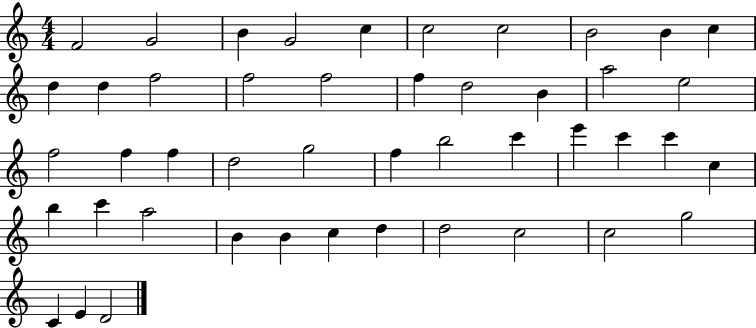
F4/h G4/h B4/q G4/h C5/q C5/h C5/h B4/h B4/q C5/q D5/q D5/q F5/h F5/h F5/h F5/q D5/h B4/q A5/h E5/h F5/h F5/q F5/q D5/h G5/h F5/q B5/h C6/q E6/q C6/q C6/q C5/q B5/q C6/q A5/h B4/q B4/q C5/q D5/q D5/h C5/h C5/h G5/h C4/q E4/q D4/h